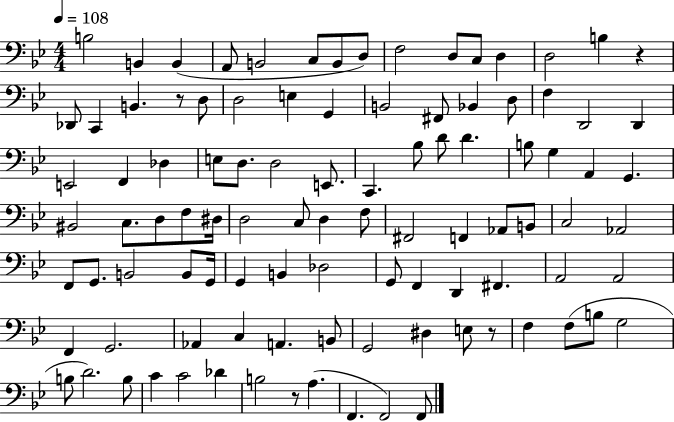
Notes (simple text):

B3/h B2/q B2/q A2/e B2/h C3/e B2/e D3/e F3/h D3/e C3/e D3/q D3/h B3/q R/q Db2/e C2/q B2/q. R/e D3/e D3/h E3/q G2/q B2/h F#2/e Bb2/q D3/e F3/q D2/h D2/q E2/h F2/q Db3/q E3/e D3/e. D3/h E2/e. C2/q. Bb3/e D4/e D4/q. B3/e G3/q A2/q G2/q. B#2/h C3/e. D3/e F3/e D#3/s D3/h C3/e D3/q F3/e F#2/h F2/q Ab2/e B2/e C3/h Ab2/h F2/e G2/e. B2/h B2/e G2/s G2/q B2/q Db3/h G2/e F2/q D2/q F#2/q. A2/h A2/h F2/q G2/h. Ab2/q C3/q A2/q. B2/e G2/h D#3/q E3/e R/e F3/q F3/e B3/e G3/h B3/e D4/h. B3/e C4/q C4/h Db4/q B3/h R/e A3/q. F2/q. F2/h F2/e